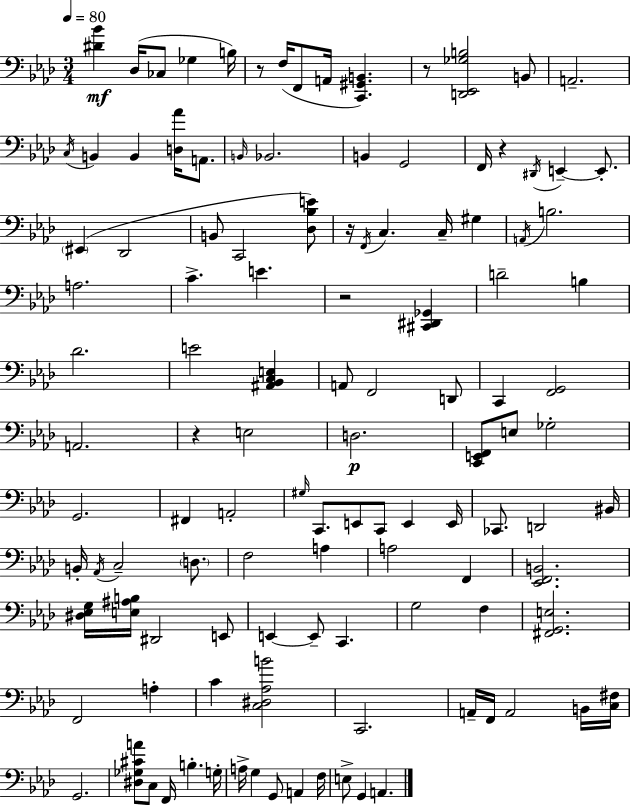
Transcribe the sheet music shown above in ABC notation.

X:1
T:
M:3/4
L:1/8
Q:1/4=80
K:Fm clef=bass
!mf![^DB]2 (_D,/2 _C, _G,2 =B,/2) | z (F,/2 F,, =A,,/2 [C,,^G,,=B,,]3) | z [=D,,E,,_G,=B,]4 =B,, | !tenuto!=A,,6 |
{/C,/2} =B,,2 =B,,2 [=D,A]/2 =A,,3/2 | {=B,,/2} _B,,6 | =B,,2 G,,4 | F,,/2 z2 {/^D,,/2} !tenuto!=E,,2- .=E,,3/2 |
(^E,,2 D,,4 | =B,, C,,4 [D,_B,=E]) | z/2 {/F,,/2} C,3 !tenuto!C,/2 ^G,2 | {/=A,,/2} =B,6 |
=A,6 | !accent!C3 =E3 | z4 [^C,,^D,,_G,,]2 | !tenuto!=D4 =B,2 |
D6 | =E4 [^A,,B,,C,=E,]2 | =A,, F,,4 =D,, | C,,2 [F,,G,,]4 |
=A,,6 | z2 =E,4 | !p!=D,6 | [C,,=E,,F,,] =E, ._G,4 |
G,,6 | ^F,,2 .=A,,4 | {^G,/2} C,,3/2 =E,, C,, =E,,2 =E,,/2 | _C,,3/2 =D,,4 ^B,,/2 |
.=B,,/2 {/A,,/2} !tenuto!C,4 =D,3/2 | F,4 =A,2 | =A,4 F,,2 | [E,,F,,=B,,]6 |
[^D,E,G,]/2 [=E,^A,=B,]/2 ^D,,4 =E,, | =E,,2- !tenuto!=E,, C,,3 | G,4 F,2 | [^F,,G,,=E,]6 |
F,,4 .=A,2 | C2 [C,^D,A,=B]4 | C,,6 | !tenuto!=A,,/2 F,,/2 =A,,4 =B,,/2 [C,^F,]/2 |
G,,6 | [^D,_G,^C=A] =C, F,,/2 .=B,3 .=G,/2 | !accent!=A,/2 G,2 G,, =A,,2 F,/2 | !accent!=E, G,,2 =A,,3 |]